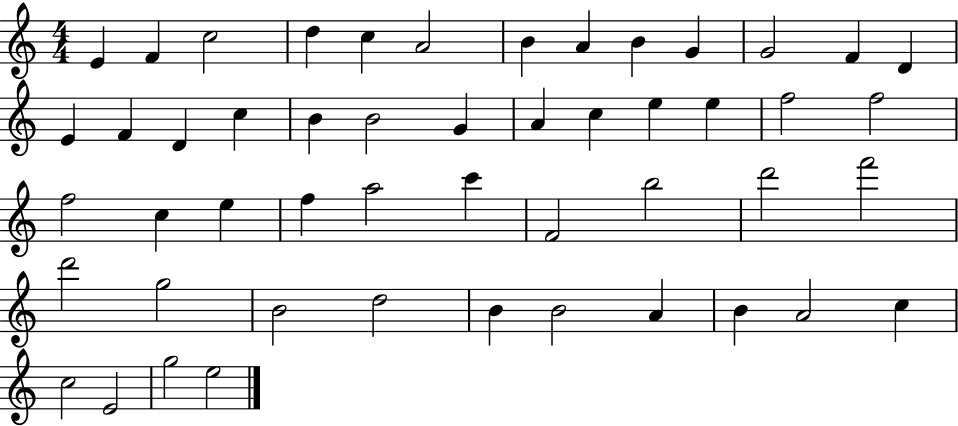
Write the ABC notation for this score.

X:1
T:
M:4/4
L:1/8
K:C
E2 F2 c4 | d2 c2 A4 | B2 A2 B2 G2 | G4 F2 D2 |
E2 F2 D2 c2 | B2 B4 G2 | A2 c2 e2 e2 | f4 f4 |
f4 c2 e2 | f2 a4 c'2 | F4 b4 | d'4 f'4 |
d'4 g4 | B4 d4 | B2 B4 A2 | B2 A4 c2 |
c4 E4 | g4 e4 |]